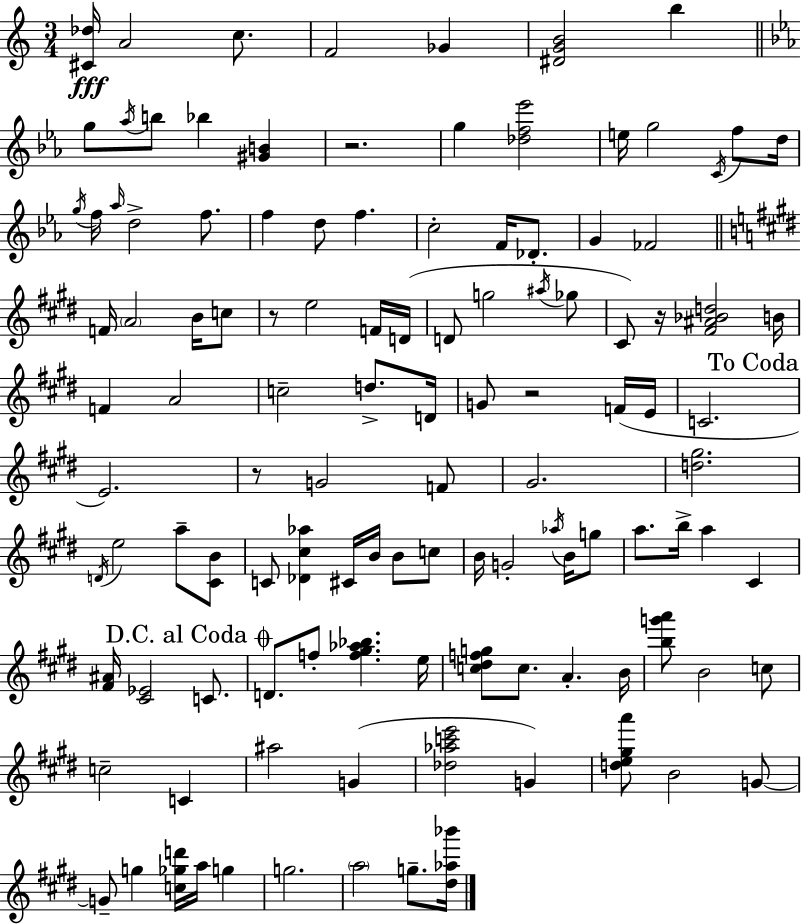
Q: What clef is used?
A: treble